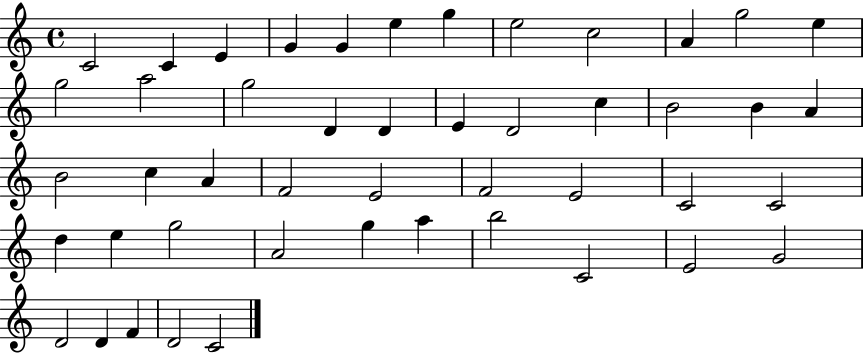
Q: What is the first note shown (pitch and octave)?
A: C4